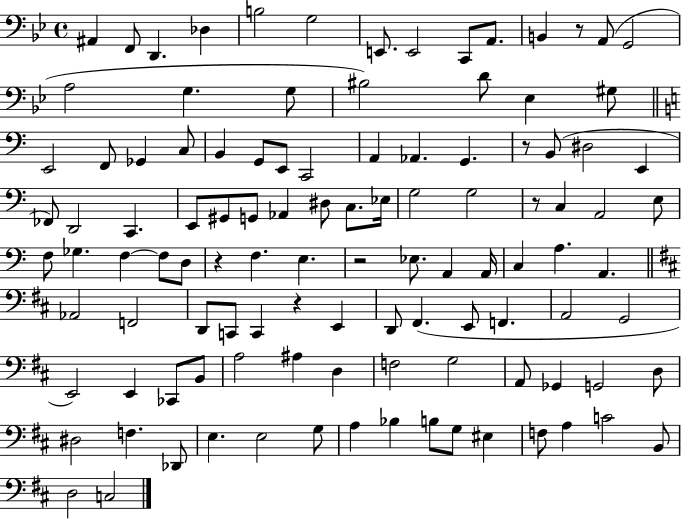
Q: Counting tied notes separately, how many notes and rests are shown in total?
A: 110